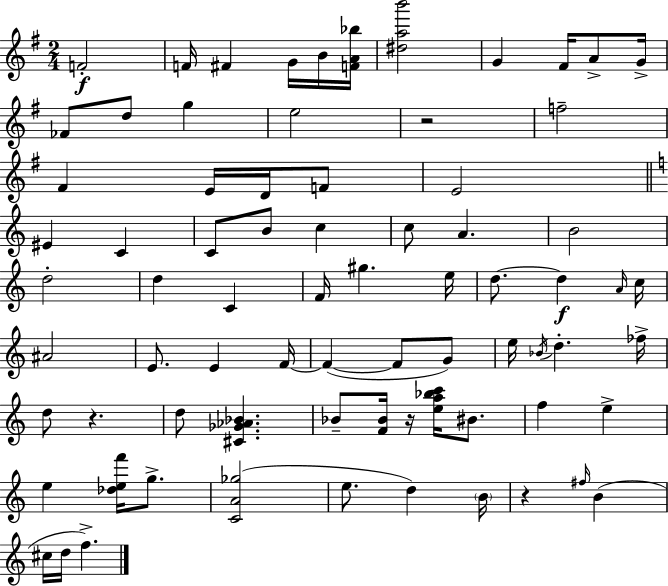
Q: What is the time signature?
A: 2/4